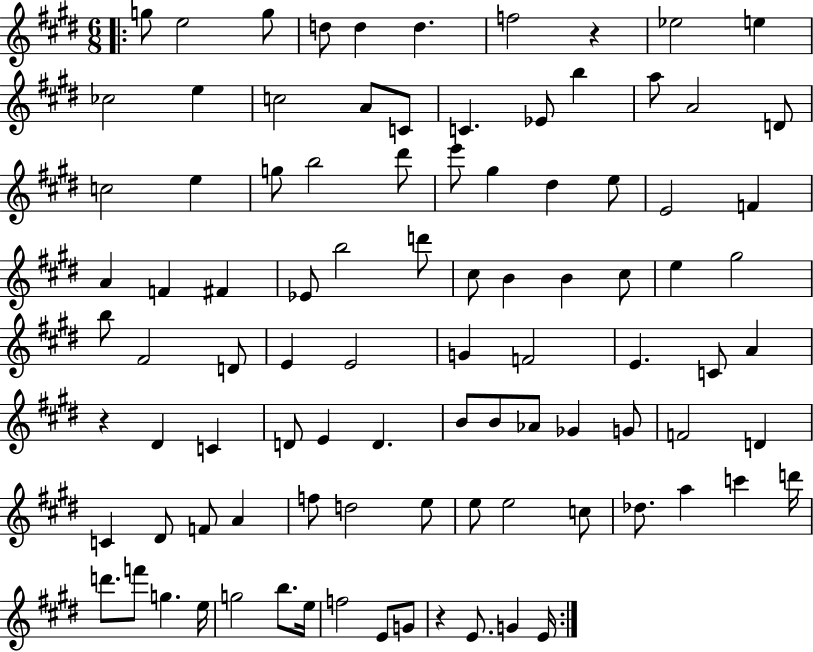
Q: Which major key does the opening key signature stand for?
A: E major